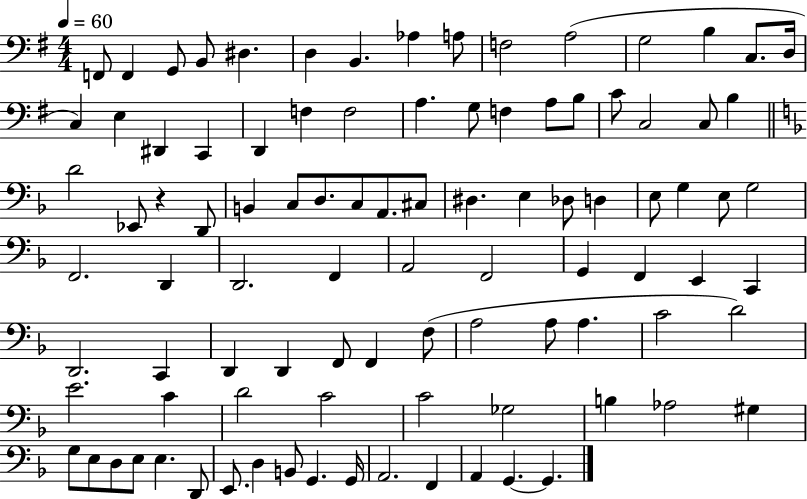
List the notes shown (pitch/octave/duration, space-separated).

F2/e F2/q G2/e B2/e D#3/q. D3/q B2/q. Ab3/q A3/e F3/h A3/h G3/h B3/q C3/e. D3/s C3/q E3/q D#2/q C2/q D2/q F3/q F3/h A3/q. G3/e F3/q A3/e B3/e C4/e C3/h C3/e B3/q D4/h Eb2/e R/q D2/e B2/q C3/e D3/e. C3/e A2/e. C#3/e D#3/q. E3/q Db3/e D3/q E3/e G3/q E3/e G3/h F2/h. D2/q D2/h. F2/q A2/h F2/h G2/q F2/q E2/q C2/q D2/h. C2/q D2/q D2/q F2/e F2/q F3/e A3/h A3/e A3/q. C4/h D4/h E4/h. C4/q D4/h C4/h C4/h Gb3/h B3/q Ab3/h G#3/q G3/e E3/e D3/e E3/e E3/q. D2/e E2/e. D3/q B2/e G2/q. G2/s A2/h. F2/q A2/q G2/q. G2/q.